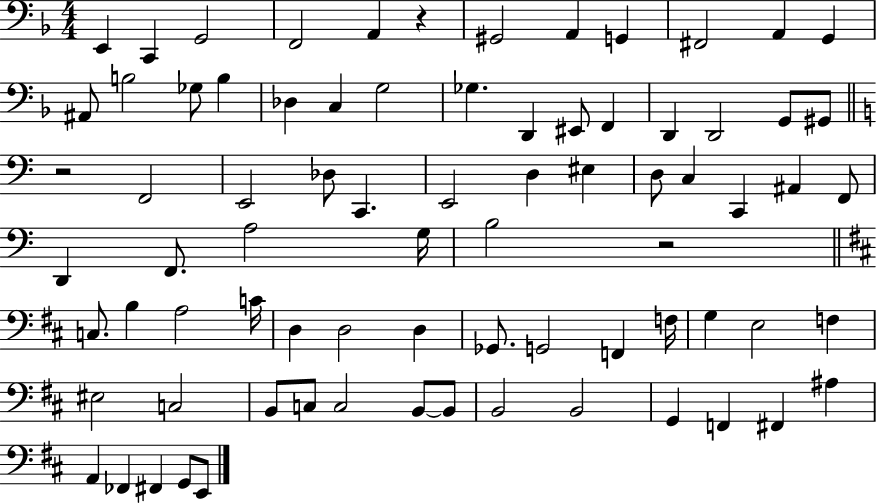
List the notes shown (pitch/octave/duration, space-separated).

E2/q C2/q G2/h F2/h A2/q R/q G#2/h A2/q G2/q F#2/h A2/q G2/q A#2/e B3/h Gb3/e B3/q Db3/q C3/q G3/h Gb3/q. D2/q E#2/e F2/q D2/q D2/h G2/e G#2/e R/h F2/h E2/h Db3/e C2/q. E2/h D3/q E#3/q D3/e C3/q C2/q A#2/q F2/e D2/q F2/e. A3/h G3/s B3/h R/h C3/e. B3/q A3/h C4/s D3/q D3/h D3/q Gb2/e. G2/h F2/q F3/s G3/q E3/h F3/q E#3/h C3/h B2/e C3/e C3/h B2/e B2/e B2/h B2/h G2/q F2/q F#2/q A#3/q A2/q Fb2/q F#2/q G2/e E2/e